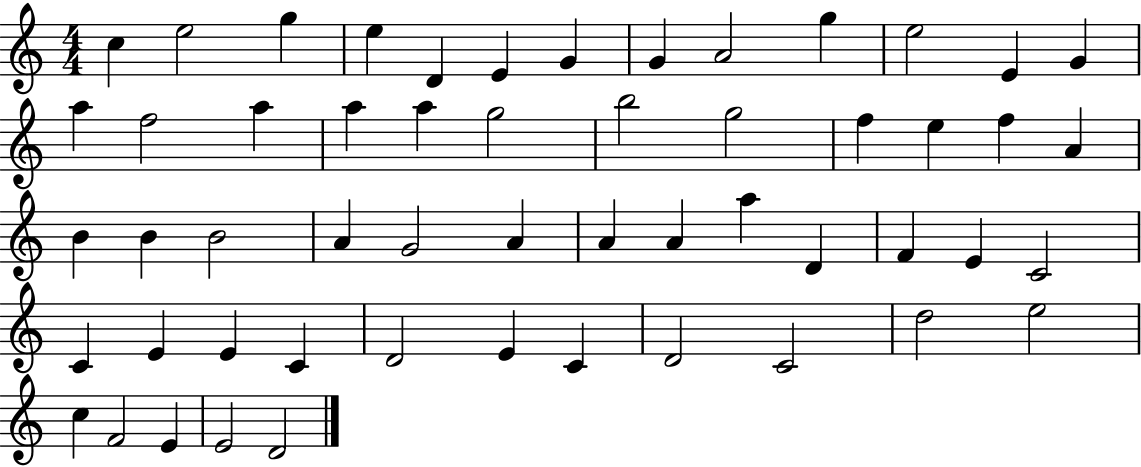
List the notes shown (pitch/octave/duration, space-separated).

C5/q E5/h G5/q E5/q D4/q E4/q G4/q G4/q A4/h G5/q E5/h E4/q G4/q A5/q F5/h A5/q A5/q A5/q G5/h B5/h G5/h F5/q E5/q F5/q A4/q B4/q B4/q B4/h A4/q G4/h A4/q A4/q A4/q A5/q D4/q F4/q E4/q C4/h C4/q E4/q E4/q C4/q D4/h E4/q C4/q D4/h C4/h D5/h E5/h C5/q F4/h E4/q E4/h D4/h